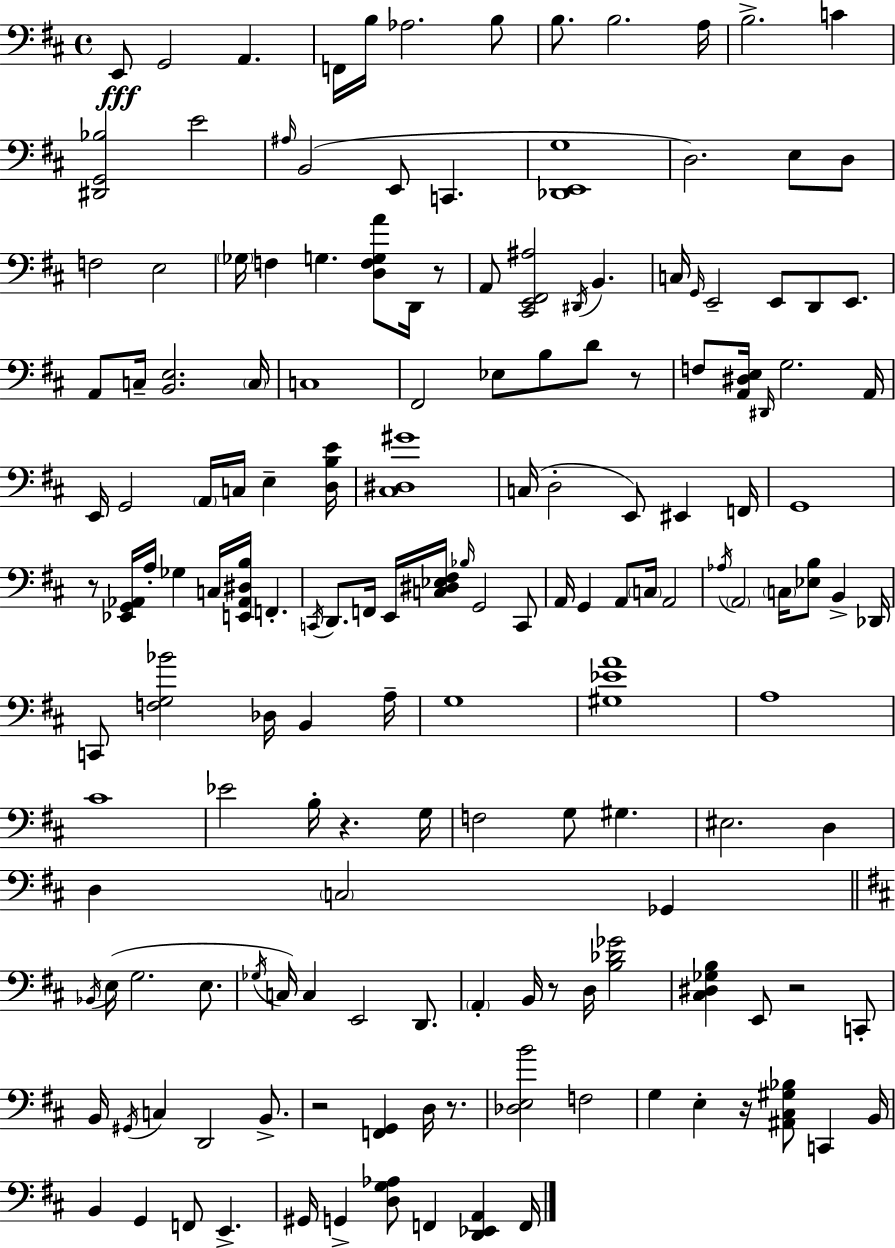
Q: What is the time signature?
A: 4/4